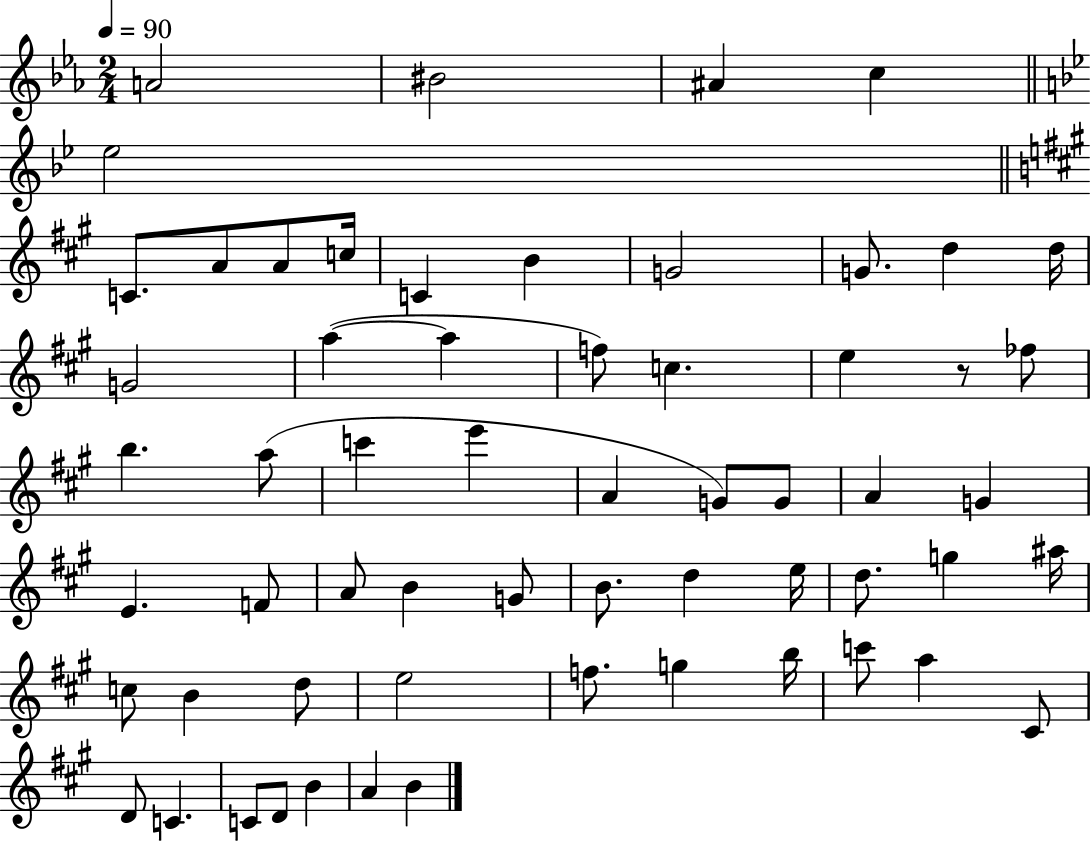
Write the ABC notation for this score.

X:1
T:
M:2/4
L:1/8
Q:1/4=90
K:Eb
=A4 | ^B4 | ^A2 c2 ||
K:Bb
e4 ||
K:A
=C3/2 A A =c/2 | =C2 B2 | =G4 | =G3/2 d2 d/2 |
=G4 | (a2- a2 | =f) =c3 | e2 z _f |
b3 (a | =c'2 e'2 | A2 =G) =G | A2 =G2 |
E3 =F | A B2 =G | B3/2 d2 e/2 | d3/2 =g2 ^a/2 |
=c B2 d | e4 | =f3/2 =g2 b/2 | =c' a2 ^C |
D =C3 | =C D B2 | A2 B2 |]